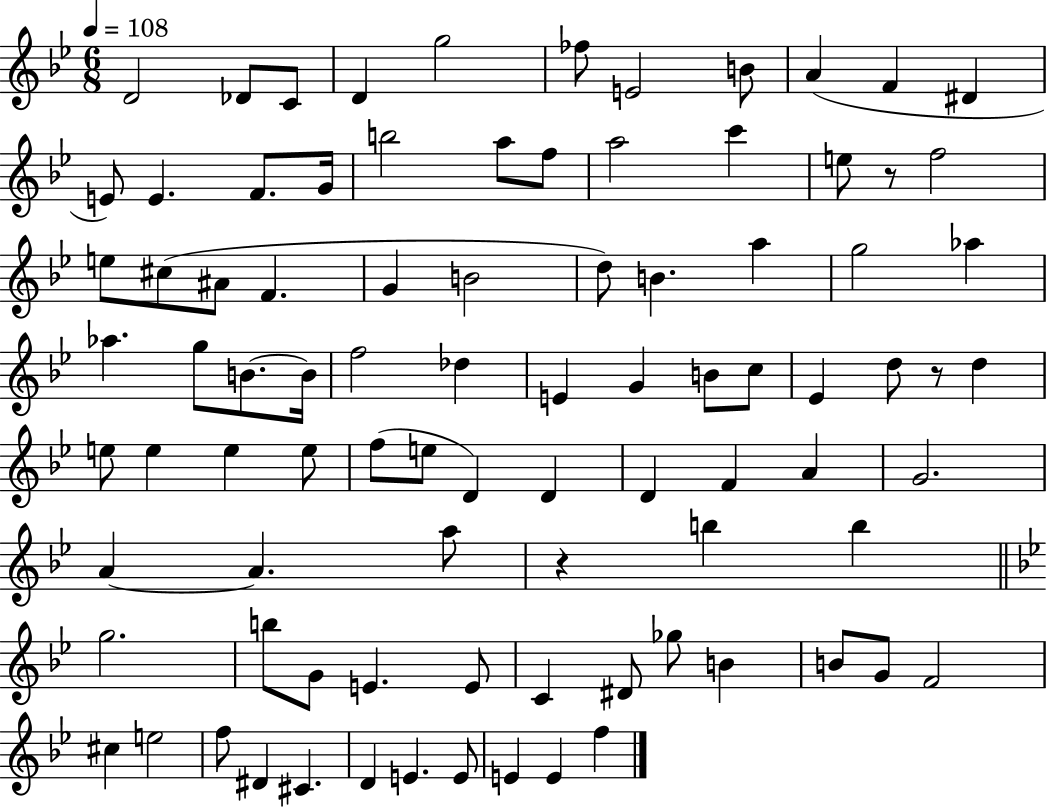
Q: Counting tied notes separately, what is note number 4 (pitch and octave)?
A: D4